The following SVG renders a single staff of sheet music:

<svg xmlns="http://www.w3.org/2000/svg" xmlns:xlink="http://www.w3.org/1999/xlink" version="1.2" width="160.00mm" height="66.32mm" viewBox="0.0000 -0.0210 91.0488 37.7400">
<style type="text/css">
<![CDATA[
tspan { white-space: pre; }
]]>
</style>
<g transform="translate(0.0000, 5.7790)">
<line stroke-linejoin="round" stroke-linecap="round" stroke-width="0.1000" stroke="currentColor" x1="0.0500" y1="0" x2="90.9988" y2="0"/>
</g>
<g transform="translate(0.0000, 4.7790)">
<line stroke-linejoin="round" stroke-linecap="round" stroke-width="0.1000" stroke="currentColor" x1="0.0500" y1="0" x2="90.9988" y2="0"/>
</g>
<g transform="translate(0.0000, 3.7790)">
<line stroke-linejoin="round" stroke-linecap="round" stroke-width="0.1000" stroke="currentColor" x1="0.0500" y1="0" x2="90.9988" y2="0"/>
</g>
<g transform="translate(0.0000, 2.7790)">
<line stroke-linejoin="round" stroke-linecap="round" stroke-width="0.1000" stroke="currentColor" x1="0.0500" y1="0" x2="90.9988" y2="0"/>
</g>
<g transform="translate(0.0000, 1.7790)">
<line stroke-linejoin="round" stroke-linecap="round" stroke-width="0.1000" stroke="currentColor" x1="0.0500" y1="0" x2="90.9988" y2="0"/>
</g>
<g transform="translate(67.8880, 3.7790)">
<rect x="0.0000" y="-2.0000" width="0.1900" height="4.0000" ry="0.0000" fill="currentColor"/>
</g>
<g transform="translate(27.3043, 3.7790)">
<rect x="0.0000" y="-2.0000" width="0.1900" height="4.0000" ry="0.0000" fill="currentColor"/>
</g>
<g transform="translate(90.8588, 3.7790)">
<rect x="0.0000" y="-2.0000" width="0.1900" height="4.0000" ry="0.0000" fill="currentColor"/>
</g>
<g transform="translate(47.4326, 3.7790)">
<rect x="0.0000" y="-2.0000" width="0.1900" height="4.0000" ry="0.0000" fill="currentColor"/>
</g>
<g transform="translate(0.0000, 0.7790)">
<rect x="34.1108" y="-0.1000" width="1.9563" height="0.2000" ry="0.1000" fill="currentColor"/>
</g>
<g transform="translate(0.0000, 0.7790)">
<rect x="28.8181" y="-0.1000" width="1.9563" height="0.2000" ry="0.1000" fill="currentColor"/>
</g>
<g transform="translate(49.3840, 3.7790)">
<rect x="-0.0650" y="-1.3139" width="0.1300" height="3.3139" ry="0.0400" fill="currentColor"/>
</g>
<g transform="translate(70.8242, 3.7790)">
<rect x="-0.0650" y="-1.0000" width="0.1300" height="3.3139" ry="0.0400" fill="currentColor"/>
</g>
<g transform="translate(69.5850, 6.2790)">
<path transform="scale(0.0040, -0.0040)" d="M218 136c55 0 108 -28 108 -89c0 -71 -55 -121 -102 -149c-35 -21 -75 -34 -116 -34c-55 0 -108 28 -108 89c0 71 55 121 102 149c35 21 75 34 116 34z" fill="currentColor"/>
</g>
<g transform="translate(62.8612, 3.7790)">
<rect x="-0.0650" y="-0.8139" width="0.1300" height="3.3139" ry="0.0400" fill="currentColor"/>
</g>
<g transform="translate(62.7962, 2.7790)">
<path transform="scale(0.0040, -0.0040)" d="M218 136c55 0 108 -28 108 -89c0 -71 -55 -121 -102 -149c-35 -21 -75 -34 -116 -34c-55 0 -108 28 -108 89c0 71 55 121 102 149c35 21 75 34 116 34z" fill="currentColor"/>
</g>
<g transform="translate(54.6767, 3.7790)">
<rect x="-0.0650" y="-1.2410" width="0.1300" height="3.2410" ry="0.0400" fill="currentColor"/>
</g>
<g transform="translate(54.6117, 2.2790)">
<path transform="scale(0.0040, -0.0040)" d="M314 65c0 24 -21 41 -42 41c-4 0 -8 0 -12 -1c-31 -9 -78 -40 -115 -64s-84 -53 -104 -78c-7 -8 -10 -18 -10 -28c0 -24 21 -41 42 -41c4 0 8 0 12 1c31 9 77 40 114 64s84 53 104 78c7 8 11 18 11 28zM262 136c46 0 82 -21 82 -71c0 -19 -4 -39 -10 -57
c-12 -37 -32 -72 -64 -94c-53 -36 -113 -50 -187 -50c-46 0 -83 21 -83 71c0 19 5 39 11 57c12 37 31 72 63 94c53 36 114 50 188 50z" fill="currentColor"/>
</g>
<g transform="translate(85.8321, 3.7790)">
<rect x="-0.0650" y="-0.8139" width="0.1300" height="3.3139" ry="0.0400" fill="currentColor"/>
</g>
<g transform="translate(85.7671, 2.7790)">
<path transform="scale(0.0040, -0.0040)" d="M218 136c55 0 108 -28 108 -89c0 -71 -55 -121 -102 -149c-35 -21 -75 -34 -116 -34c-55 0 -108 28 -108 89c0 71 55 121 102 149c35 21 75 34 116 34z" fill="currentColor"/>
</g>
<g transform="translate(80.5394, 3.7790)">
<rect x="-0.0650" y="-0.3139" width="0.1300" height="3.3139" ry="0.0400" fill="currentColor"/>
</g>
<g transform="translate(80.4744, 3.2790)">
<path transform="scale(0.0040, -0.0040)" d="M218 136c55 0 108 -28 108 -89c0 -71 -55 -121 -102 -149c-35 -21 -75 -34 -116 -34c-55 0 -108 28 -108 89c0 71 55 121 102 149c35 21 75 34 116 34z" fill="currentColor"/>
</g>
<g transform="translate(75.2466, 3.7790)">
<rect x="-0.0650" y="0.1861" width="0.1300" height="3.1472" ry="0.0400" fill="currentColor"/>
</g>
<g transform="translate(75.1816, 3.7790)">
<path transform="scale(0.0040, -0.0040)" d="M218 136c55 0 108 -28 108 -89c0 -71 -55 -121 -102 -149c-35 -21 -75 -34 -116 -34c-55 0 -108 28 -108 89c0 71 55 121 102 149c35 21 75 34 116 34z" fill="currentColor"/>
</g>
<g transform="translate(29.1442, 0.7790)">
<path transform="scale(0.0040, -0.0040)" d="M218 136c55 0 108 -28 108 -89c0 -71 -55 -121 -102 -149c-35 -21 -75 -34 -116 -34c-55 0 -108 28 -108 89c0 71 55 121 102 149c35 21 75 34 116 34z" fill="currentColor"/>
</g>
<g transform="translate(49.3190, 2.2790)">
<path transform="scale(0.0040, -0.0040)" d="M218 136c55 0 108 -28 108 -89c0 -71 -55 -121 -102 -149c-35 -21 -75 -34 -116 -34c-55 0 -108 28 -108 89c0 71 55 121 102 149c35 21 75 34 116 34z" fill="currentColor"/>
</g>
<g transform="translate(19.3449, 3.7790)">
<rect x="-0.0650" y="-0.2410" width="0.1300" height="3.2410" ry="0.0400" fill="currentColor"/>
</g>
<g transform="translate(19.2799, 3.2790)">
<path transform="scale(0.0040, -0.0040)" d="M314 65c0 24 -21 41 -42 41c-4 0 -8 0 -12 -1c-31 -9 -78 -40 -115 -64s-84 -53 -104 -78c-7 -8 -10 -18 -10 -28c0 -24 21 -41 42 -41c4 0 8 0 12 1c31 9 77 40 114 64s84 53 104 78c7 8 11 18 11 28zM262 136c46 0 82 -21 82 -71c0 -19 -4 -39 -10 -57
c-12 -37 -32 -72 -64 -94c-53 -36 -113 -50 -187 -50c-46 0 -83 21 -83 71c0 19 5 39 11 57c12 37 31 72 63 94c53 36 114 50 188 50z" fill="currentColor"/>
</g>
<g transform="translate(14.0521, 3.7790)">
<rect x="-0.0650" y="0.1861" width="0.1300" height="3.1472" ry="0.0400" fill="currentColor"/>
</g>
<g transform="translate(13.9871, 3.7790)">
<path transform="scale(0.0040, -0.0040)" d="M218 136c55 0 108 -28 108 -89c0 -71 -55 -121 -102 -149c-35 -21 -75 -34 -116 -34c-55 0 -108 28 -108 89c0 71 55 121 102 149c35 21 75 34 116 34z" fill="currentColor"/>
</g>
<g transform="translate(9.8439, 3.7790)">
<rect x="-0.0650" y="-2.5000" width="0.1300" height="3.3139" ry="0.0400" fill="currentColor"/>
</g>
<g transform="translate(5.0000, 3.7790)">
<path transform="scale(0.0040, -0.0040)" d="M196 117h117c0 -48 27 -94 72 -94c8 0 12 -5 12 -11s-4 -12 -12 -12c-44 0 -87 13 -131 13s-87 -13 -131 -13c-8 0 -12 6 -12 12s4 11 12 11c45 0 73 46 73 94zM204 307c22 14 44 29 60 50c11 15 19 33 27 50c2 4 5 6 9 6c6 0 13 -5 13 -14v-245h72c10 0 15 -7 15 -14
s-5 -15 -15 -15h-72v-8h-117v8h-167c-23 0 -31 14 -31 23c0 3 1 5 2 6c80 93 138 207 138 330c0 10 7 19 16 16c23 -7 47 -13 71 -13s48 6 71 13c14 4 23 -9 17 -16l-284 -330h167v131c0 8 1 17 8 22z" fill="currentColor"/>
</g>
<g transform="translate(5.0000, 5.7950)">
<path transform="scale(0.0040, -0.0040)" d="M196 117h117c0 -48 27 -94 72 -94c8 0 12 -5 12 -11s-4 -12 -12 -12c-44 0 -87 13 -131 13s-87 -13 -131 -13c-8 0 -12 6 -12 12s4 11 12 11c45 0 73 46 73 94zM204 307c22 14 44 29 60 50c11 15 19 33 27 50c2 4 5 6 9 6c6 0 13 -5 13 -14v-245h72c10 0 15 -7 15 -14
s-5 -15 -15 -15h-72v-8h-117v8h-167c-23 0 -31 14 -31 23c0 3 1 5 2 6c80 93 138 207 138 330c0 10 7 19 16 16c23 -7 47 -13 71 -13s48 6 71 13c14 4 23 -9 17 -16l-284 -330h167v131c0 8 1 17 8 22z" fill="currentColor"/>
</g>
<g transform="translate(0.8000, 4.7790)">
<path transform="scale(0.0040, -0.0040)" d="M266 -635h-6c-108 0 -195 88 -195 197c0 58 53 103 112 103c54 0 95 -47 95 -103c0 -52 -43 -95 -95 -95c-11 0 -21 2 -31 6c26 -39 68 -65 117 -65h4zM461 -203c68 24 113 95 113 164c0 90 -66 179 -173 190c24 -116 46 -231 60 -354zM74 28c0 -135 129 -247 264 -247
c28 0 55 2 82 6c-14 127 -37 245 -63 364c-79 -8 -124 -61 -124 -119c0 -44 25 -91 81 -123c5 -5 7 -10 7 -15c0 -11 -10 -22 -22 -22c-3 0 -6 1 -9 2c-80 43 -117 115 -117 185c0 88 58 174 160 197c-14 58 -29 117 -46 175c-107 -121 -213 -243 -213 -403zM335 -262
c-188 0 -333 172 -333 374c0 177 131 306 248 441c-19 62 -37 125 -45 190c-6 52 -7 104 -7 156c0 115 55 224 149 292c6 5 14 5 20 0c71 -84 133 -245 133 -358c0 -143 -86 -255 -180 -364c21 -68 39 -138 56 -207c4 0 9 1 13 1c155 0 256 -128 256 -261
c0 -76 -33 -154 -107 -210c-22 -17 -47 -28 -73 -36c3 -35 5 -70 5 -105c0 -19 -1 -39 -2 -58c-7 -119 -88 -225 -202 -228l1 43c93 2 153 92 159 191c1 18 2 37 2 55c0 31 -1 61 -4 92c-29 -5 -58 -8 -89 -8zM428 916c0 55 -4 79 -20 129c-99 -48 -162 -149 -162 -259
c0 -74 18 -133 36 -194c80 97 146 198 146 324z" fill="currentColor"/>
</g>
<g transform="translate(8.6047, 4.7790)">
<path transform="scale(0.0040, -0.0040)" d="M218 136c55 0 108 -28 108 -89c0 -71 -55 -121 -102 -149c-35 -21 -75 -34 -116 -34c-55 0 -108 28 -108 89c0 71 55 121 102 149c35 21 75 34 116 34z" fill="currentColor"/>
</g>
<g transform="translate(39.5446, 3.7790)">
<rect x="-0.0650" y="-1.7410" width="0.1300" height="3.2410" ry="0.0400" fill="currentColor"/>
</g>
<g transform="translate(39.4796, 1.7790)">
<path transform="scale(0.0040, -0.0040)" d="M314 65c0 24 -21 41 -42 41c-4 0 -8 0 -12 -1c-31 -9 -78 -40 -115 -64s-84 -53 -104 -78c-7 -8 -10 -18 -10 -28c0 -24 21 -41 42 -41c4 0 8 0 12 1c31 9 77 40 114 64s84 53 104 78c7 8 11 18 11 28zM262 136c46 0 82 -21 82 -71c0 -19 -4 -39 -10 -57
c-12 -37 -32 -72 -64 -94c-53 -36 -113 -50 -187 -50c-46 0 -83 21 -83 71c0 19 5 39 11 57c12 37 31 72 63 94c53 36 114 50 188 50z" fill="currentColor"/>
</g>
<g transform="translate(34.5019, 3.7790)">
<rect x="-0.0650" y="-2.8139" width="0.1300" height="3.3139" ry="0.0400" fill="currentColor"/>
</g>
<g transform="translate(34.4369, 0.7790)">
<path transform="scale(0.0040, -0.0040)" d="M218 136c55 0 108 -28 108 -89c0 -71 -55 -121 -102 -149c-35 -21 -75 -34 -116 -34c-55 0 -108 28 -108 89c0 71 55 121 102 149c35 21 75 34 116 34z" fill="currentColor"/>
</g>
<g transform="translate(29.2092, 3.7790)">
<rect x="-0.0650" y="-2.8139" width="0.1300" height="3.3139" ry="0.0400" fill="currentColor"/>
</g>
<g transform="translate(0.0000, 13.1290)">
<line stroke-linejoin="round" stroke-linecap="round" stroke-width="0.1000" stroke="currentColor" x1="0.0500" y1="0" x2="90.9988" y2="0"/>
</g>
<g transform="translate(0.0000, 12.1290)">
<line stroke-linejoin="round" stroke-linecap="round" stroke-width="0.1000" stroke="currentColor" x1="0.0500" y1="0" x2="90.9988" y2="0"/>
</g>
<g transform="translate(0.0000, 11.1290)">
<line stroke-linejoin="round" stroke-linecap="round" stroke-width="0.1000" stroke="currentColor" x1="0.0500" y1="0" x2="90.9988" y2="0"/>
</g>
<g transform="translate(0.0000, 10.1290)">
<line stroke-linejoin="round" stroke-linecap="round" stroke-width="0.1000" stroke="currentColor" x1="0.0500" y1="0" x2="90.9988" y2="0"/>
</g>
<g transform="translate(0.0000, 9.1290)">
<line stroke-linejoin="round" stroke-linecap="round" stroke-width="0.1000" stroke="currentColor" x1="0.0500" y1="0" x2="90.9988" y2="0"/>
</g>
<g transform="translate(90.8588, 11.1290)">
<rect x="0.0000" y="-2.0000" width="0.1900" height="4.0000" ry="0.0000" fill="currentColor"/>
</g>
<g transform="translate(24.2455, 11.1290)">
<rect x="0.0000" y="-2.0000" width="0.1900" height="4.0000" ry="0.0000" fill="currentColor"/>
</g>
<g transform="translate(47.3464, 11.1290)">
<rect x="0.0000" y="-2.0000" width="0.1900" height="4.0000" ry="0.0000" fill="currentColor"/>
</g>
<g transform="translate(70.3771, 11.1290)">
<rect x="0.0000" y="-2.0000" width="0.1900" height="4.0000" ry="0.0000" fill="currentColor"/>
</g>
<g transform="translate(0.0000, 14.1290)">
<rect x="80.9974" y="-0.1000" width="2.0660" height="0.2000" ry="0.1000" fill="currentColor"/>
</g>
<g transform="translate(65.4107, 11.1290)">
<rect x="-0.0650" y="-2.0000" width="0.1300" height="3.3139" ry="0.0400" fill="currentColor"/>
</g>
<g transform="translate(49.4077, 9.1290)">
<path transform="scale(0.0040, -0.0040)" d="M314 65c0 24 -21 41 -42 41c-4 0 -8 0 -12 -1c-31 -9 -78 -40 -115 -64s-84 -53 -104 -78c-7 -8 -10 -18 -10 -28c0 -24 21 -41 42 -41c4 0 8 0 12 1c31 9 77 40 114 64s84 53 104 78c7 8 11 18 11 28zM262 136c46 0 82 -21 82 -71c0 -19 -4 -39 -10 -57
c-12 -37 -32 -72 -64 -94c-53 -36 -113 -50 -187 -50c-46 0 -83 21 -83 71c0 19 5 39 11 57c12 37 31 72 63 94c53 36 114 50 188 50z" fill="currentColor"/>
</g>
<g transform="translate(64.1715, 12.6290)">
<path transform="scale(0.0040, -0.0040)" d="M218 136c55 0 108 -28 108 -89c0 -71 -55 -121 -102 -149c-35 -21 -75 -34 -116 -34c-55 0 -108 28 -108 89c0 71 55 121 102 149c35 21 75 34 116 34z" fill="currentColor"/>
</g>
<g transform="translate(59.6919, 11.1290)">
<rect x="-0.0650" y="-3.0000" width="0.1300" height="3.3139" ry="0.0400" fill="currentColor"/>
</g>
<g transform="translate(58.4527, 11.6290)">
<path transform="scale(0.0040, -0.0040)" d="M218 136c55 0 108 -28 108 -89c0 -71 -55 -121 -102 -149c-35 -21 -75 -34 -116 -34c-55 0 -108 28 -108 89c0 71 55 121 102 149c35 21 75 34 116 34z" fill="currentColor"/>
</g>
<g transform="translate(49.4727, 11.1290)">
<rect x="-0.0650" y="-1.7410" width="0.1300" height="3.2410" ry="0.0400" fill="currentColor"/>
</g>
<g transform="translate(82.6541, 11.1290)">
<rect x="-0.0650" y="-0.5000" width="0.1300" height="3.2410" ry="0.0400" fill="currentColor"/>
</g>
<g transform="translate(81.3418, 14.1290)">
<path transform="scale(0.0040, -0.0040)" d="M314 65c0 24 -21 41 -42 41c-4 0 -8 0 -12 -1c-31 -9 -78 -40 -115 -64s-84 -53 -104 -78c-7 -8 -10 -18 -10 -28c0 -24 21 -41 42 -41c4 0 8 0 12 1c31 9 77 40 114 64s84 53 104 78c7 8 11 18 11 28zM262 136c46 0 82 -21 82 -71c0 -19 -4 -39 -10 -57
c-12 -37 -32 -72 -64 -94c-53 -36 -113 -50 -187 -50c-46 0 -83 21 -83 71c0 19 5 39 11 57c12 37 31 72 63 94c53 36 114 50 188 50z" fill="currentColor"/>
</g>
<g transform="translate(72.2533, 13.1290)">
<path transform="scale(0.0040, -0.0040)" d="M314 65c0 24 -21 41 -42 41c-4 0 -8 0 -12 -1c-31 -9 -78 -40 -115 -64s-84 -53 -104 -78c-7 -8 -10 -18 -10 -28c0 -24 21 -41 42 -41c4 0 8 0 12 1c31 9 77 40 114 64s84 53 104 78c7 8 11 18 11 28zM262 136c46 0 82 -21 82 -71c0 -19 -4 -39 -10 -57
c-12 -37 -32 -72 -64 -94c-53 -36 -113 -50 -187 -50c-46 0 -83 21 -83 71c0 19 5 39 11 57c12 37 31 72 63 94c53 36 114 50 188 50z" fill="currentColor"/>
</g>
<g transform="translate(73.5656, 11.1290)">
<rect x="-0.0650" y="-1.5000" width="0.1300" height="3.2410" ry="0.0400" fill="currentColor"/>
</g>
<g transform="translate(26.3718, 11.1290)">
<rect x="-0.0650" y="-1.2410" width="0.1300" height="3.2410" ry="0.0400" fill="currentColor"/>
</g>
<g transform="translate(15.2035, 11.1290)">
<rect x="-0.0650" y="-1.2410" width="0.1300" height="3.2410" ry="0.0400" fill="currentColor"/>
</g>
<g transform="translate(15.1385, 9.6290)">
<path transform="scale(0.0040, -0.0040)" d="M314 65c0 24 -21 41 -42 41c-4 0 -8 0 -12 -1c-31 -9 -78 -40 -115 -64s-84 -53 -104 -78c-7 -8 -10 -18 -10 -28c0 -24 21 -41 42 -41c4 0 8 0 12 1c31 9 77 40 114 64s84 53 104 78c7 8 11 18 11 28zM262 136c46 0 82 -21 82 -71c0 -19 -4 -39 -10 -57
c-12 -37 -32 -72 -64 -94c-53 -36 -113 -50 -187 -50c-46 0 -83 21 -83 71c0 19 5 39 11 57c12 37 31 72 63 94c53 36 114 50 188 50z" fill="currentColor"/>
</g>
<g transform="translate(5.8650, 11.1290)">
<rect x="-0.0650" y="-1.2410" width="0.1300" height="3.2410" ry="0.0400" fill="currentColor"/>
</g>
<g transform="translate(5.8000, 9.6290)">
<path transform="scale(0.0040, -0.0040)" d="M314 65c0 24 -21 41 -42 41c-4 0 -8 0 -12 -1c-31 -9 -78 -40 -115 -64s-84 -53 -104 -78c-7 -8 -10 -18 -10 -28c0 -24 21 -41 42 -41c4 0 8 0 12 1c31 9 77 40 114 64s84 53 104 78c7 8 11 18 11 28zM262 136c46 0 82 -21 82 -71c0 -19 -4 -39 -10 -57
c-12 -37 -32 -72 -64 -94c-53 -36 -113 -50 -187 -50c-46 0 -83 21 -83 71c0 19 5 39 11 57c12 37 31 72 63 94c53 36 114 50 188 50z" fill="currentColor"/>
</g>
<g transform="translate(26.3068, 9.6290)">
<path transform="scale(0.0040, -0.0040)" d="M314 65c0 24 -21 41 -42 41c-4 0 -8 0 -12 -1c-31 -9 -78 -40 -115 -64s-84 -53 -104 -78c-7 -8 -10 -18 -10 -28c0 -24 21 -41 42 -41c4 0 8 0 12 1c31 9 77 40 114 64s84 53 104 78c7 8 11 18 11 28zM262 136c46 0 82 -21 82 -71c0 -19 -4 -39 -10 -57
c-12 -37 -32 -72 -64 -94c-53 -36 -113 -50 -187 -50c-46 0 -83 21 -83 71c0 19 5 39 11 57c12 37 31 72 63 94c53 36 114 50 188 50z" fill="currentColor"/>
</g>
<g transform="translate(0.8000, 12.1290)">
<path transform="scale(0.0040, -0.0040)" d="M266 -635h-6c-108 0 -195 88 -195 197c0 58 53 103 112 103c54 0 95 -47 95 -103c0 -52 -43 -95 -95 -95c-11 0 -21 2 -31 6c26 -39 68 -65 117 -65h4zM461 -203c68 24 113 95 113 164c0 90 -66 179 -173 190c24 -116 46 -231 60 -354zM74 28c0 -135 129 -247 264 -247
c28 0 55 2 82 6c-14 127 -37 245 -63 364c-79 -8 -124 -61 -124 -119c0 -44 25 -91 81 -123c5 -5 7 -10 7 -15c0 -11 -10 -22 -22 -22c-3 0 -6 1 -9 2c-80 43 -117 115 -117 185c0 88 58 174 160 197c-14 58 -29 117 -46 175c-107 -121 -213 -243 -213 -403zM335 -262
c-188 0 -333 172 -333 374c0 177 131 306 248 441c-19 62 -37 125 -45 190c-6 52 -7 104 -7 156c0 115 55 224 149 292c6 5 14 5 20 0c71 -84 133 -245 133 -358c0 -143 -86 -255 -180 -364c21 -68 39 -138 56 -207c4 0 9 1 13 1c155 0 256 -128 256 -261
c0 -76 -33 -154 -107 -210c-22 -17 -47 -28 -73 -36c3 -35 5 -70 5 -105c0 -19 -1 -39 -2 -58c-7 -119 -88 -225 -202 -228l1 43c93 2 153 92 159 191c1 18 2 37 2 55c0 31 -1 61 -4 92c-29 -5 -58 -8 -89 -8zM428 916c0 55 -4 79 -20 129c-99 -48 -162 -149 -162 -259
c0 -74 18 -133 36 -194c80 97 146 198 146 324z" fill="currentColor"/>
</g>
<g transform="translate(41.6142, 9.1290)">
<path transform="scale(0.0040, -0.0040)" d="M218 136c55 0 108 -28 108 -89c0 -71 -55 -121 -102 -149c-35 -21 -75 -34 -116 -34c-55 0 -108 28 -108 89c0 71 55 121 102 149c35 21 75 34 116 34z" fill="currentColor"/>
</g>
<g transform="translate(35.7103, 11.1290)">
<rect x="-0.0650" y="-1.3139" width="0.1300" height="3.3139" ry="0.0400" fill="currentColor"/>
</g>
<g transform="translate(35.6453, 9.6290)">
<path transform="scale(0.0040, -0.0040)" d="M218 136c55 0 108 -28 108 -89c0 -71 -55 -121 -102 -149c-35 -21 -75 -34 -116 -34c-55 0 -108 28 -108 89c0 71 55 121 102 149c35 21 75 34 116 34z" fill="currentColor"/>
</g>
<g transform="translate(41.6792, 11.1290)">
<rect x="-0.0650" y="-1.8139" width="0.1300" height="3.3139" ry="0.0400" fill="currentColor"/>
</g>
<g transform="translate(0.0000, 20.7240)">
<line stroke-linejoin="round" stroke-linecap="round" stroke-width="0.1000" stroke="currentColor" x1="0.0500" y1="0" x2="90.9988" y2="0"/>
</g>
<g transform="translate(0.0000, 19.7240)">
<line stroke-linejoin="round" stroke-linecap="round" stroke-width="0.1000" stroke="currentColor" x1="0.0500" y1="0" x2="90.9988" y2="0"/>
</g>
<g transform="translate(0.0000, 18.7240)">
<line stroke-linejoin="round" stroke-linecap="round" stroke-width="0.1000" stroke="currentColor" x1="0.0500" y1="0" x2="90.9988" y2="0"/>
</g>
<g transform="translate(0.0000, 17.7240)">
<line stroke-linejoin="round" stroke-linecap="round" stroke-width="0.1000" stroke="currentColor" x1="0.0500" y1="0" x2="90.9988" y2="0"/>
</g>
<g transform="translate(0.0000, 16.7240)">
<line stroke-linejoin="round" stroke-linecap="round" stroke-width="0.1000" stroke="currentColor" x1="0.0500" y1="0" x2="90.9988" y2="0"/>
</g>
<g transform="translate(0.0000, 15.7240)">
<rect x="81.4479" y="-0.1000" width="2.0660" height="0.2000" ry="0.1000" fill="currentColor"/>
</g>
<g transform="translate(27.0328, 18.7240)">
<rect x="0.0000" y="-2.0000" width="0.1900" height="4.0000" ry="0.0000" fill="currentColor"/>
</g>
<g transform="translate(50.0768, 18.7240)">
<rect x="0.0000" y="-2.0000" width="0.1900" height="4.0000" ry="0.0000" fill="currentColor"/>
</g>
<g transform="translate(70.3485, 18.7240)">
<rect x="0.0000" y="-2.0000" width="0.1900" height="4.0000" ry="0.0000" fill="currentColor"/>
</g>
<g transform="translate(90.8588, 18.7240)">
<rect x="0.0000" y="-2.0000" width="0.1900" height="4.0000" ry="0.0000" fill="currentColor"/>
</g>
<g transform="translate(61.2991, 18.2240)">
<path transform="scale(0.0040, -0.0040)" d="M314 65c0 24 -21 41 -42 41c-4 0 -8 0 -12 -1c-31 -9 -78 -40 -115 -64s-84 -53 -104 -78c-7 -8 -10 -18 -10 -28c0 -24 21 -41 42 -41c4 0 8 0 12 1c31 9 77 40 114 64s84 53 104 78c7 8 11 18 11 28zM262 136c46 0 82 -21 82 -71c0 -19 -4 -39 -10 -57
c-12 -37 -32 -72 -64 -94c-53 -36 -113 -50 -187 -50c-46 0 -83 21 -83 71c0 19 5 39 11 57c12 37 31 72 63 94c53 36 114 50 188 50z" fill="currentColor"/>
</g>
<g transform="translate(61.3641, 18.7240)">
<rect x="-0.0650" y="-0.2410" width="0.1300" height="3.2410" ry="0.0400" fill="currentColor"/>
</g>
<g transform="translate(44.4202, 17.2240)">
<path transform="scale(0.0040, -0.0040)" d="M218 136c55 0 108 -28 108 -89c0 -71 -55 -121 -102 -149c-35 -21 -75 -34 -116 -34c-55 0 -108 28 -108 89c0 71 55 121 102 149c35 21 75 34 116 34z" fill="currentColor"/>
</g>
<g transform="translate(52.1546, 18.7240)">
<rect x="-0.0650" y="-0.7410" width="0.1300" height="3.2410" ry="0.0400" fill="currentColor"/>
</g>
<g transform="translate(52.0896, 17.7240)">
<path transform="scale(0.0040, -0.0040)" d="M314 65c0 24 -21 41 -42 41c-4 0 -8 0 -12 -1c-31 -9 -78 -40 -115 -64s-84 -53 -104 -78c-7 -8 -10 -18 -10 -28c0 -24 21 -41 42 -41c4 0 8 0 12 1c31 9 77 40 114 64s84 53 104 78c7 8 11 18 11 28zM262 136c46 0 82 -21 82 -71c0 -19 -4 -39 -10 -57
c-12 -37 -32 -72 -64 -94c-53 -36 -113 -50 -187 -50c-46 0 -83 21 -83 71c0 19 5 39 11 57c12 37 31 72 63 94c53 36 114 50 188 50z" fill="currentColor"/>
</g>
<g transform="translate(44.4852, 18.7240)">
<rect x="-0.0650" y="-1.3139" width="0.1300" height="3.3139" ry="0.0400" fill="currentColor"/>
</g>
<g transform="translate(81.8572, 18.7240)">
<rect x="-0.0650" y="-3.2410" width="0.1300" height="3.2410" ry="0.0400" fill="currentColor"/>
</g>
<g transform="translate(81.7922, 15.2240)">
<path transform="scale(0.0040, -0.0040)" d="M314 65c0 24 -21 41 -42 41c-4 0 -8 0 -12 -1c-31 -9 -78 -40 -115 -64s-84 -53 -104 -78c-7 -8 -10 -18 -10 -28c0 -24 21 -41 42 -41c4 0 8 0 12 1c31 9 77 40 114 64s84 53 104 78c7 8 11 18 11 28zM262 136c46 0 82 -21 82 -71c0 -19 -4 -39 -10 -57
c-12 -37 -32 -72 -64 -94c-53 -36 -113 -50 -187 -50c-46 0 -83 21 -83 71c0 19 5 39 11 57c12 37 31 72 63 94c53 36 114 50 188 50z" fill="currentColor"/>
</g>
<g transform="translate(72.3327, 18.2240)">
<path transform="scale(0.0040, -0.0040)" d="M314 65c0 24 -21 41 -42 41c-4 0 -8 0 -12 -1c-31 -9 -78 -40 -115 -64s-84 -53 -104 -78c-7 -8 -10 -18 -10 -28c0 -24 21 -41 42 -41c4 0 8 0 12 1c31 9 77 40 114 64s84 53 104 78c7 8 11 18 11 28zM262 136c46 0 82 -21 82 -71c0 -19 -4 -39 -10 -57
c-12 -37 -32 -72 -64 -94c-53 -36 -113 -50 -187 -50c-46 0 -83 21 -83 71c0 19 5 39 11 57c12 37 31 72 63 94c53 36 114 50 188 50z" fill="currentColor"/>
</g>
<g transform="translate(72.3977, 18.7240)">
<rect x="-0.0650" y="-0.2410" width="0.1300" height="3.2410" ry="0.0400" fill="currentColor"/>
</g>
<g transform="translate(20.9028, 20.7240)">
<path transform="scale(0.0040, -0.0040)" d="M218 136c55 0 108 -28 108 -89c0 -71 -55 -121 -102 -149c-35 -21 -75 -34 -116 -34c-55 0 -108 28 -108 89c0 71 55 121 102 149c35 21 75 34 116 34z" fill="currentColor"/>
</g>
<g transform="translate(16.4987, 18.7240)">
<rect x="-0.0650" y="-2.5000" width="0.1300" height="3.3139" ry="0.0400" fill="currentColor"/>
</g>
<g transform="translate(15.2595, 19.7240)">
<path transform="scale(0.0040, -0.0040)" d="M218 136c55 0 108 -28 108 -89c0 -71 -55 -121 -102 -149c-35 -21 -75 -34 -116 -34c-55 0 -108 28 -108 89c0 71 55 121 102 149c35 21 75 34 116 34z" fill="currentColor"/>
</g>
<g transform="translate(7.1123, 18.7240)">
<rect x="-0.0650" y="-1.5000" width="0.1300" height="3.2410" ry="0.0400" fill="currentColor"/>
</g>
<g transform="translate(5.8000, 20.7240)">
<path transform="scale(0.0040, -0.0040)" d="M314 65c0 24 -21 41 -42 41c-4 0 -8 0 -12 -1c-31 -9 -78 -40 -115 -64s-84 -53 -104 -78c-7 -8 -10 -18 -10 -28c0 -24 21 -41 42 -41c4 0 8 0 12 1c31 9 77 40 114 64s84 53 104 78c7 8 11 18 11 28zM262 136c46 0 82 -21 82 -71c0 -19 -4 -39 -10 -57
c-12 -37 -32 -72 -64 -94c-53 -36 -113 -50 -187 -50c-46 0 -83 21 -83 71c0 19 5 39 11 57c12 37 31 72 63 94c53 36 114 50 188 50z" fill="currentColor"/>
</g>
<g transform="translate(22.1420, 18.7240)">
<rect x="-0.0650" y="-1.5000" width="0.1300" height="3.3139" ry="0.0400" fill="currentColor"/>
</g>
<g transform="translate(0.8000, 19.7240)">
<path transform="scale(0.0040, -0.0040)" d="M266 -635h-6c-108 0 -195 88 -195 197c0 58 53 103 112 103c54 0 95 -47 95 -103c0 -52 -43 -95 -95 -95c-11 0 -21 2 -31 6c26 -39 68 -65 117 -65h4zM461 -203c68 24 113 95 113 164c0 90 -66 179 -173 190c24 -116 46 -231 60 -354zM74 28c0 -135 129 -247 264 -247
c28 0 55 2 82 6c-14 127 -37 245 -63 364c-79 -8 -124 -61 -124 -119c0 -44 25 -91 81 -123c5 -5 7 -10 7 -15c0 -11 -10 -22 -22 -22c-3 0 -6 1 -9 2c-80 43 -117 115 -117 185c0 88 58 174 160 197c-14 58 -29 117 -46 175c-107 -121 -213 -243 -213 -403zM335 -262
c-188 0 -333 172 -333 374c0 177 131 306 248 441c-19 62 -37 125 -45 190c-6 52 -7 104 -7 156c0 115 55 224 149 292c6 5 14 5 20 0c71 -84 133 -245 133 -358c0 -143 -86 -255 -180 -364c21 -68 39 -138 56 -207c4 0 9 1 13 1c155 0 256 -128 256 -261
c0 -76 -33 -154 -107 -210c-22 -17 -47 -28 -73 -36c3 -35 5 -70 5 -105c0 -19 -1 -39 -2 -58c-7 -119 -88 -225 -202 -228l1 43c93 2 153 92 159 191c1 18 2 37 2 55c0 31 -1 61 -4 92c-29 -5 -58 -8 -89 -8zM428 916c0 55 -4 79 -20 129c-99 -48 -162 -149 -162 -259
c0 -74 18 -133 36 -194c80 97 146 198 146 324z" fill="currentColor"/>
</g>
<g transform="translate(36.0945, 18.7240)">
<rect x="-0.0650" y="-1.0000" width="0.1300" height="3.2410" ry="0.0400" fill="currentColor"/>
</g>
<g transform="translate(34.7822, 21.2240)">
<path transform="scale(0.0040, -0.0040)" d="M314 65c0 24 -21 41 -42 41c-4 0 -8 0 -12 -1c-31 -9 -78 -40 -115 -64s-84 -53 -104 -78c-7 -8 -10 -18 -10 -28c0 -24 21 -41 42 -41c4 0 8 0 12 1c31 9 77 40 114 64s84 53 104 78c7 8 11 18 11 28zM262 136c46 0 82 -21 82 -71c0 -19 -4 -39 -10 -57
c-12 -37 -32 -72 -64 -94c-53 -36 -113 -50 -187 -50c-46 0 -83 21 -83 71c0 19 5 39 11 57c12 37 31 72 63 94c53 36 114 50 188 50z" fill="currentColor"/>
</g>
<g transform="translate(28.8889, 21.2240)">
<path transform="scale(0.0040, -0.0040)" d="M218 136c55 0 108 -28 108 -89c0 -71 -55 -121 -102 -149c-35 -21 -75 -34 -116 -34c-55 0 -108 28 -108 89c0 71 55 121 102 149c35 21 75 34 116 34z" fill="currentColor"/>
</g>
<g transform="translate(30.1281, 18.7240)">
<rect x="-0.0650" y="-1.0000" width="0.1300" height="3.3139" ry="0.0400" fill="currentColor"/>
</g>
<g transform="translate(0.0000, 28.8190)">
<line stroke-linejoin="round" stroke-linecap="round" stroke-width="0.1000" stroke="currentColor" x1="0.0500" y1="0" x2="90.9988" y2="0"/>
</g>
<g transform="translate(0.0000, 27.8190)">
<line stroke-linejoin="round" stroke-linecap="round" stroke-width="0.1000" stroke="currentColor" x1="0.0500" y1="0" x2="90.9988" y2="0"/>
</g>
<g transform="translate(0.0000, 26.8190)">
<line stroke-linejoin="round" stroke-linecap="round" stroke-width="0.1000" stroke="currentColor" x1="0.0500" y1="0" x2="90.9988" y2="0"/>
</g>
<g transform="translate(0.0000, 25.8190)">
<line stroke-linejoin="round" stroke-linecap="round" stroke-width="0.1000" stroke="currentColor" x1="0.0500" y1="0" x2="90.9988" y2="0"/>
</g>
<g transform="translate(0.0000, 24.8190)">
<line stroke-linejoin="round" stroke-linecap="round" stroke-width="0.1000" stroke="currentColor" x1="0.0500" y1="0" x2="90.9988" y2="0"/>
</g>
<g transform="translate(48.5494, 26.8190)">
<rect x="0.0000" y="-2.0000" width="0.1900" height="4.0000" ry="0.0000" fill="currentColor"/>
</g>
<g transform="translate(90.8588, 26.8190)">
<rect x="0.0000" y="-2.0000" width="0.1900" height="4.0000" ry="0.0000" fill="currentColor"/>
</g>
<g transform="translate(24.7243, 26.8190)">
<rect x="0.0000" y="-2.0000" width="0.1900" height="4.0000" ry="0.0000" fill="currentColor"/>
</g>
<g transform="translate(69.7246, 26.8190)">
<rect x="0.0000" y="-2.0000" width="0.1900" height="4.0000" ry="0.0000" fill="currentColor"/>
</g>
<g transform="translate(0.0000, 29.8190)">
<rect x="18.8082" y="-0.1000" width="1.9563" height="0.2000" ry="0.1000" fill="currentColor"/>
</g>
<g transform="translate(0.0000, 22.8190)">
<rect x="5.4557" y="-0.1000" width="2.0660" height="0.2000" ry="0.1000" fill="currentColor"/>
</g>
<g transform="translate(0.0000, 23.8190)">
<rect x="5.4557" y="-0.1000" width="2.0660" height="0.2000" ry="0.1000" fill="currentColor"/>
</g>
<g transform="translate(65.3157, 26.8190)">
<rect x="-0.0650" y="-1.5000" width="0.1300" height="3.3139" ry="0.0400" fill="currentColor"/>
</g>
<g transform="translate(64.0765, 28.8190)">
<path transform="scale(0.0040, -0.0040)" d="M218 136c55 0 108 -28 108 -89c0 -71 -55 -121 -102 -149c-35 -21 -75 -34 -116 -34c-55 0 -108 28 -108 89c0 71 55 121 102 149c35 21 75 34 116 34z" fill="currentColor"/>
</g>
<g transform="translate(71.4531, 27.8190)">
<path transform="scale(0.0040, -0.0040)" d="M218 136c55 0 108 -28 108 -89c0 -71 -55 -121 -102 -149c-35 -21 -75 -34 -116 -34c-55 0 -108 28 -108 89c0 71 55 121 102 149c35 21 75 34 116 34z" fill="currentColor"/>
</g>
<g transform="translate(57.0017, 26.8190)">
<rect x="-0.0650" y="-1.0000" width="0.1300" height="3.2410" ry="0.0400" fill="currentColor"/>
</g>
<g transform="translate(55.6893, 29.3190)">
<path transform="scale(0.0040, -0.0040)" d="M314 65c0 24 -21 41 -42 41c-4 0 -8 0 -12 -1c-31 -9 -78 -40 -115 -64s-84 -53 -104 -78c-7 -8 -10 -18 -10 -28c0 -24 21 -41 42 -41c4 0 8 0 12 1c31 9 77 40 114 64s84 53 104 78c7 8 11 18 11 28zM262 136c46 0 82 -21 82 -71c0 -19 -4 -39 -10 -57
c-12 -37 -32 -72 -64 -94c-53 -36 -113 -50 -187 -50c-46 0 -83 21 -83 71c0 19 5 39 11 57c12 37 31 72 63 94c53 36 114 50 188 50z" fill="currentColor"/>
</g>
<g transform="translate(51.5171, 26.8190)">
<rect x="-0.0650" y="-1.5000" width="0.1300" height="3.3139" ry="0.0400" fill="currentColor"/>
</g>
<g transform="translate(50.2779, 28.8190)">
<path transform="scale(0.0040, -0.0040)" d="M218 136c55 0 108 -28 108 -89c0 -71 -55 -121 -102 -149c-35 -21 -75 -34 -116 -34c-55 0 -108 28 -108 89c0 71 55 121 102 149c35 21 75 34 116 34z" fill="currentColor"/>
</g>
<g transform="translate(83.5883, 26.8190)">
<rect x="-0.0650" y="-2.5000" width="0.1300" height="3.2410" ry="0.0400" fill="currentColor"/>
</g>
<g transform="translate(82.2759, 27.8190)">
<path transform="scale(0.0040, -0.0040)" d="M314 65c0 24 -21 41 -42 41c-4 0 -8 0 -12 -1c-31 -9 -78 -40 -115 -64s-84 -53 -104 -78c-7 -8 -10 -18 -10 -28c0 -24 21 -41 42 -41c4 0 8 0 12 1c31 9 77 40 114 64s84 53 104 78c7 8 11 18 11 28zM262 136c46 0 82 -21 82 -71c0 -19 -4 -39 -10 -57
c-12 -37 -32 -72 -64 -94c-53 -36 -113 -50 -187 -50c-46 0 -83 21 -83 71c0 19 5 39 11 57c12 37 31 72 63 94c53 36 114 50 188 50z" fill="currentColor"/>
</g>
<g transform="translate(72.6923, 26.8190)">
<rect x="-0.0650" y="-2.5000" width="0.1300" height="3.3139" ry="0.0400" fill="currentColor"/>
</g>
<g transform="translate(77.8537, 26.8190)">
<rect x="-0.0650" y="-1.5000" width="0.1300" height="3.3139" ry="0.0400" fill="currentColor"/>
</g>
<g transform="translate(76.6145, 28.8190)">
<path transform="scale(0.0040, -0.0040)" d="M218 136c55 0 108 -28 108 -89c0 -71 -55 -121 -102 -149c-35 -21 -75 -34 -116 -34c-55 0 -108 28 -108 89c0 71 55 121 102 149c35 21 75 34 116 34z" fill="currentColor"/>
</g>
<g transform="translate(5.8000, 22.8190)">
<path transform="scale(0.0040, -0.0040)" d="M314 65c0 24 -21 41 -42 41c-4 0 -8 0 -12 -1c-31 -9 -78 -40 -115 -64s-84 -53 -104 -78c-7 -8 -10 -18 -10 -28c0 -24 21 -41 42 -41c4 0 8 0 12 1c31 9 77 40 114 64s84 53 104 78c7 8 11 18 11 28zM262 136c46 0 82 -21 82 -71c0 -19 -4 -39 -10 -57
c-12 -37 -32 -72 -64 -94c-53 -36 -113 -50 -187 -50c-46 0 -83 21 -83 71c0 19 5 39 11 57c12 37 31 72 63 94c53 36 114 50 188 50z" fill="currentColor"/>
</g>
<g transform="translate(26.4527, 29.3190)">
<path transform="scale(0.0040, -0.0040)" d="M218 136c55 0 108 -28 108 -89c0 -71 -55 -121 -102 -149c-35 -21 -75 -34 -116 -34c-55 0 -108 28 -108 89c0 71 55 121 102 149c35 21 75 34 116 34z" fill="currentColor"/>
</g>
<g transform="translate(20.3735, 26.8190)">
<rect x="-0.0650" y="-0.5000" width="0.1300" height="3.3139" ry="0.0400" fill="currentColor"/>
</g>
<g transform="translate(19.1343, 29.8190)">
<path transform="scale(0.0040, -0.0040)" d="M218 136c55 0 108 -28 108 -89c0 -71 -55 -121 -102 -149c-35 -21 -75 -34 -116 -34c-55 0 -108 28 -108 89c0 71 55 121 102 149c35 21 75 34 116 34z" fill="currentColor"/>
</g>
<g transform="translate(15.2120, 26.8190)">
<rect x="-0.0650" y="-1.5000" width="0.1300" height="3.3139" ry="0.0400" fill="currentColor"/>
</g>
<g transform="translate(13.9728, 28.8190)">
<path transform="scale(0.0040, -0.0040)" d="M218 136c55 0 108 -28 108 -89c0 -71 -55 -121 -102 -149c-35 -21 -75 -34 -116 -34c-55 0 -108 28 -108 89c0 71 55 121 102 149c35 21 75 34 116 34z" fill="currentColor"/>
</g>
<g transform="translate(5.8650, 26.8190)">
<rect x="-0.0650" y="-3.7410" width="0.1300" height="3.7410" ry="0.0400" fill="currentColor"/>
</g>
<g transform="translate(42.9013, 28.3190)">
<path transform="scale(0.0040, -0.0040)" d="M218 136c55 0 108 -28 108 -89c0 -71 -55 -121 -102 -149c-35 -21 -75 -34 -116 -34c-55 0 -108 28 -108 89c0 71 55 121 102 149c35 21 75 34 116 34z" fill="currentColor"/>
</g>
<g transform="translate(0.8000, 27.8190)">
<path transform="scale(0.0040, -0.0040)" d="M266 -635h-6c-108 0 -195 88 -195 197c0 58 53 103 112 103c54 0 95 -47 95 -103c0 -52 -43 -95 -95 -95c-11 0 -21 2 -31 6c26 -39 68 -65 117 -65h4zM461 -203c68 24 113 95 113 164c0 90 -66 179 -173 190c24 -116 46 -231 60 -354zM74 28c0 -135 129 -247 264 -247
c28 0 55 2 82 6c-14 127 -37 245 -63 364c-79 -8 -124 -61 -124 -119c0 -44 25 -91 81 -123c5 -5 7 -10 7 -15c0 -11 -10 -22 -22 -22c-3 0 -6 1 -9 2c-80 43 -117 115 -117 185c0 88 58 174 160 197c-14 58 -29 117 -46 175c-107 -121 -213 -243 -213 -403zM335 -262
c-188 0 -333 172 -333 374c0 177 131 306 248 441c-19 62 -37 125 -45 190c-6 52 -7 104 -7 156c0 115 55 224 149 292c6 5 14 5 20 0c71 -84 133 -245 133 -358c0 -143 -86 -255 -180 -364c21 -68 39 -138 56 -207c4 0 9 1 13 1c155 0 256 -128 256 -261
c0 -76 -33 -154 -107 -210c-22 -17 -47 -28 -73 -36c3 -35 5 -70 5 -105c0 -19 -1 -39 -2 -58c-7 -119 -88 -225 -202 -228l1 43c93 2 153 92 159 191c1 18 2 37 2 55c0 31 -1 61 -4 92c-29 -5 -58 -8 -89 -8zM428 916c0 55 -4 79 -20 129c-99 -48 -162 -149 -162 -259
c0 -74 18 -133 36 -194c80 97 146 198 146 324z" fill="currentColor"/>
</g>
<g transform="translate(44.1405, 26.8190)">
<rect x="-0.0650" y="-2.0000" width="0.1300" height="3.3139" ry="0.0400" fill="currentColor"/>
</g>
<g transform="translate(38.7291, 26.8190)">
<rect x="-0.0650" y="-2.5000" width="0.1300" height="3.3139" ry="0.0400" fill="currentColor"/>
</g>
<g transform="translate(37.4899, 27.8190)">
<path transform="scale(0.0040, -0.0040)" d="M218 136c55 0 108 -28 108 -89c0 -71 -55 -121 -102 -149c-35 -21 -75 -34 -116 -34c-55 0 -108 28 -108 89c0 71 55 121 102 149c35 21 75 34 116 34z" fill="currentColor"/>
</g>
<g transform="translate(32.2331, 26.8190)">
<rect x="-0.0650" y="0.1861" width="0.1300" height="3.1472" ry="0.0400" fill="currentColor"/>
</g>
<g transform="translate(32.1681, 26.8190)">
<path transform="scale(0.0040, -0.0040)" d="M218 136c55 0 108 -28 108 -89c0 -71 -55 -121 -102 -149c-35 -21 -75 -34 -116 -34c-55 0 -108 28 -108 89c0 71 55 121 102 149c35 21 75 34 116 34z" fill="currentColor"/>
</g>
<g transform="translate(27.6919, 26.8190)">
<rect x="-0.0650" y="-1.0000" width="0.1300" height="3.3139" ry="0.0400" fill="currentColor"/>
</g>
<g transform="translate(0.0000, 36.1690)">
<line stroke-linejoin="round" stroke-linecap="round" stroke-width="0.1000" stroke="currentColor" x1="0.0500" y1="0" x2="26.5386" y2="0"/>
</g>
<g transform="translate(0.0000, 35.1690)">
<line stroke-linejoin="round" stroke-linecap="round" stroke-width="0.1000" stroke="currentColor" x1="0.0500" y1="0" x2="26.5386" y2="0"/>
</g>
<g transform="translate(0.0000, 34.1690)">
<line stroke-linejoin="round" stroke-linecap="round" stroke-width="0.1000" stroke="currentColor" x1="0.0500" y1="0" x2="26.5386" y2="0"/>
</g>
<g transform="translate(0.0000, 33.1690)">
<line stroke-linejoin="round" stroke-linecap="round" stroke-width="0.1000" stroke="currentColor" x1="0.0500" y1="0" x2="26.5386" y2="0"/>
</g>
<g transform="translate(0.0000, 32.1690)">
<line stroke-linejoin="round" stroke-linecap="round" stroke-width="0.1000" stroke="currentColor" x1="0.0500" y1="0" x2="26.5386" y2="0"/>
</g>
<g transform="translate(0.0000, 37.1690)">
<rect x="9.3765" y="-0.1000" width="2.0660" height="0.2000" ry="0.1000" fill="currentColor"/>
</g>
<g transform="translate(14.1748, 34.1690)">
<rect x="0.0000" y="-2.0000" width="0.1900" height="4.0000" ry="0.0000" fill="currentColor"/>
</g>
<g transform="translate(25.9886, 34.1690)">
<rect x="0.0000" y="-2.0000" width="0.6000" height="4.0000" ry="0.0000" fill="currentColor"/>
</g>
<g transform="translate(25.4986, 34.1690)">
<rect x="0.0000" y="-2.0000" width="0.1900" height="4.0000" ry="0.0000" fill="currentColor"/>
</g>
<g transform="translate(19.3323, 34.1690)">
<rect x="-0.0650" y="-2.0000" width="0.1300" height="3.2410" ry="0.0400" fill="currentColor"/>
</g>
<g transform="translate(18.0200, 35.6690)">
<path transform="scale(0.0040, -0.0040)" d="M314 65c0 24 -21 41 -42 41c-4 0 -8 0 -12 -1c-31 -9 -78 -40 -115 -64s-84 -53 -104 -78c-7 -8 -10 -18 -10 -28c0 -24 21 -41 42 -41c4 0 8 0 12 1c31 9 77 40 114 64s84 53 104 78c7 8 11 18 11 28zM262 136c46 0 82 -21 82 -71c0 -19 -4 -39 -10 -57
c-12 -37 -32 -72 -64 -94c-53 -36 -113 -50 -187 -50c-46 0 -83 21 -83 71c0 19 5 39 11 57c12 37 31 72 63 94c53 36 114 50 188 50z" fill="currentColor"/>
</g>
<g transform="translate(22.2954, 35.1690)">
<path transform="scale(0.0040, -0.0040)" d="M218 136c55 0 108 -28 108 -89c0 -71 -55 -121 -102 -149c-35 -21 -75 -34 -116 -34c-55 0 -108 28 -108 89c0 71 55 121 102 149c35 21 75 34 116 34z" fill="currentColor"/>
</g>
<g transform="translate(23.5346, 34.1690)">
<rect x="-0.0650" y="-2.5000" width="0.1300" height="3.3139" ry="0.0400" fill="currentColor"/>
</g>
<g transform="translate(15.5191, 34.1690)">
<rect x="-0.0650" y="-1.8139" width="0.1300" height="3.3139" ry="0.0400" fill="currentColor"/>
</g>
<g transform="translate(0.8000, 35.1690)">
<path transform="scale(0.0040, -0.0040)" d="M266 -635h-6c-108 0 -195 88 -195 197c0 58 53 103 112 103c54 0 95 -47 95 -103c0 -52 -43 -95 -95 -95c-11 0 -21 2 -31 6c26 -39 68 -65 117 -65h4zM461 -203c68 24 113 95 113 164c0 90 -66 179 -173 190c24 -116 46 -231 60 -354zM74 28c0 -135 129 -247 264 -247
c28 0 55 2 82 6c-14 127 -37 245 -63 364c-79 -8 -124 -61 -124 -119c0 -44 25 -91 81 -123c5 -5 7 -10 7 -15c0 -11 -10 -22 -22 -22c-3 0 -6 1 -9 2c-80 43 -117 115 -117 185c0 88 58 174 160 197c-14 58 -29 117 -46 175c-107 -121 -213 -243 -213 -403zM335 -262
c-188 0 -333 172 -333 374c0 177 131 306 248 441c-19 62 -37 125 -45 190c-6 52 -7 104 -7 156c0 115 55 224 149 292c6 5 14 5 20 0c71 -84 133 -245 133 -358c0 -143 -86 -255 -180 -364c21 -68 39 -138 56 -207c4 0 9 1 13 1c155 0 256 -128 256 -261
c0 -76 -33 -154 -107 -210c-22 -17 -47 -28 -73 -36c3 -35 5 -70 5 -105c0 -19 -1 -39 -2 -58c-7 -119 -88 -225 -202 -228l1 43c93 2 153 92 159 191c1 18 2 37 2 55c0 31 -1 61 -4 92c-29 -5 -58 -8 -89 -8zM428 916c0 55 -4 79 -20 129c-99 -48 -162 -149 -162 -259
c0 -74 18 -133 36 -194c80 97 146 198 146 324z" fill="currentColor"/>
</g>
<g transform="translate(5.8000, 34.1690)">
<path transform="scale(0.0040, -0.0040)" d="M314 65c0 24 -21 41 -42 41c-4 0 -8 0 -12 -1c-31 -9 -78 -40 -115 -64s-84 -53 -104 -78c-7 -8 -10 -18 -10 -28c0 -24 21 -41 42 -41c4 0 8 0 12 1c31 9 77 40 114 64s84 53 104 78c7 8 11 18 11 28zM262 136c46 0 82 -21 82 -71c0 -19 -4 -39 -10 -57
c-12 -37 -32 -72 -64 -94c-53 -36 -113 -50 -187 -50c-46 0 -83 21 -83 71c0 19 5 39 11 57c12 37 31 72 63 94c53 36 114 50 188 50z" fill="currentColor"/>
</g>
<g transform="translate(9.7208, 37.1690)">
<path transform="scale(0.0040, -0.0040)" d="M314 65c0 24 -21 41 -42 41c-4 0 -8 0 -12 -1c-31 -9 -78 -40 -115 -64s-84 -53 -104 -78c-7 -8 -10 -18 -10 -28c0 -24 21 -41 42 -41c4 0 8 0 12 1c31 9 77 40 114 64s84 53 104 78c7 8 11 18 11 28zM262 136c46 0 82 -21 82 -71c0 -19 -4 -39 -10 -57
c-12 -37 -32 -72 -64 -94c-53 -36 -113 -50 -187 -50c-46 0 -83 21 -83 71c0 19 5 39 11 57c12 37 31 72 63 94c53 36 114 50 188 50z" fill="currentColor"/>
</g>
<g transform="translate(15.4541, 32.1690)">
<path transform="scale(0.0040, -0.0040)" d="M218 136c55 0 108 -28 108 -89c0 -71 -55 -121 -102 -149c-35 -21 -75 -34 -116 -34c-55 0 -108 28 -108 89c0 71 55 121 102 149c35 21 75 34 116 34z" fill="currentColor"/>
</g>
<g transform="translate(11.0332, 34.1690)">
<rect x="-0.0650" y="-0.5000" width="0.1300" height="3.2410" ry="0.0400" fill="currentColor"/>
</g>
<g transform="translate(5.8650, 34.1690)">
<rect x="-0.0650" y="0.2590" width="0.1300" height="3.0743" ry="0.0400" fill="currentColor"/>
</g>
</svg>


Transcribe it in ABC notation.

X:1
T:
M:4/4
L:1/8
K:C
G2 B2 c4 | a2 a2 f4 | e2 e4 d2 | D2 B2 c2 d2 |
e4 e4 | e4 e2 f2 | f4 A2 F2 | E4 C4 |
E4 G2 E2 | D2 D4 e2 | d4 c4 | c4 b4 |
c'4 E2 C2 | D2 B2 G2 F2 | E2 D4 E2 | G2 E2 G4 |
B4 C4 | f2 F4 G2 |]